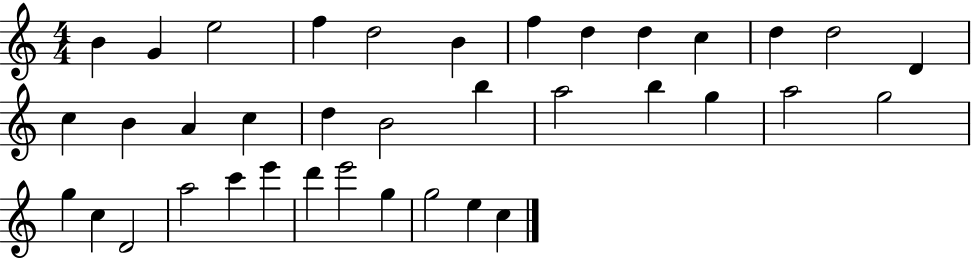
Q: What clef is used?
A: treble